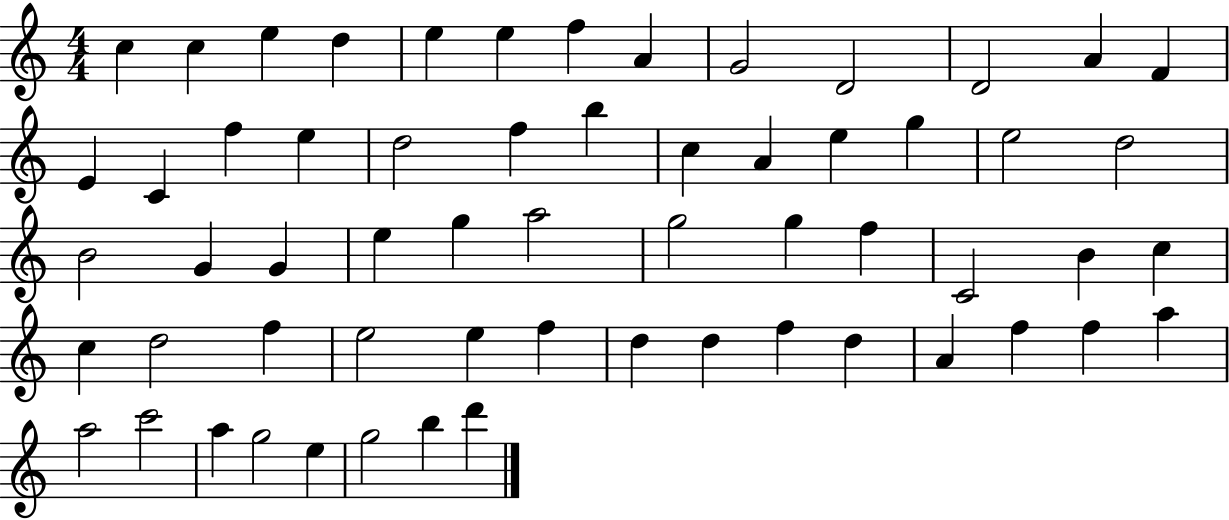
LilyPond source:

{
  \clef treble
  \numericTimeSignature
  \time 4/4
  \key c \major
  c''4 c''4 e''4 d''4 | e''4 e''4 f''4 a'4 | g'2 d'2 | d'2 a'4 f'4 | \break e'4 c'4 f''4 e''4 | d''2 f''4 b''4 | c''4 a'4 e''4 g''4 | e''2 d''2 | \break b'2 g'4 g'4 | e''4 g''4 a''2 | g''2 g''4 f''4 | c'2 b'4 c''4 | \break c''4 d''2 f''4 | e''2 e''4 f''4 | d''4 d''4 f''4 d''4 | a'4 f''4 f''4 a''4 | \break a''2 c'''2 | a''4 g''2 e''4 | g''2 b''4 d'''4 | \bar "|."
}